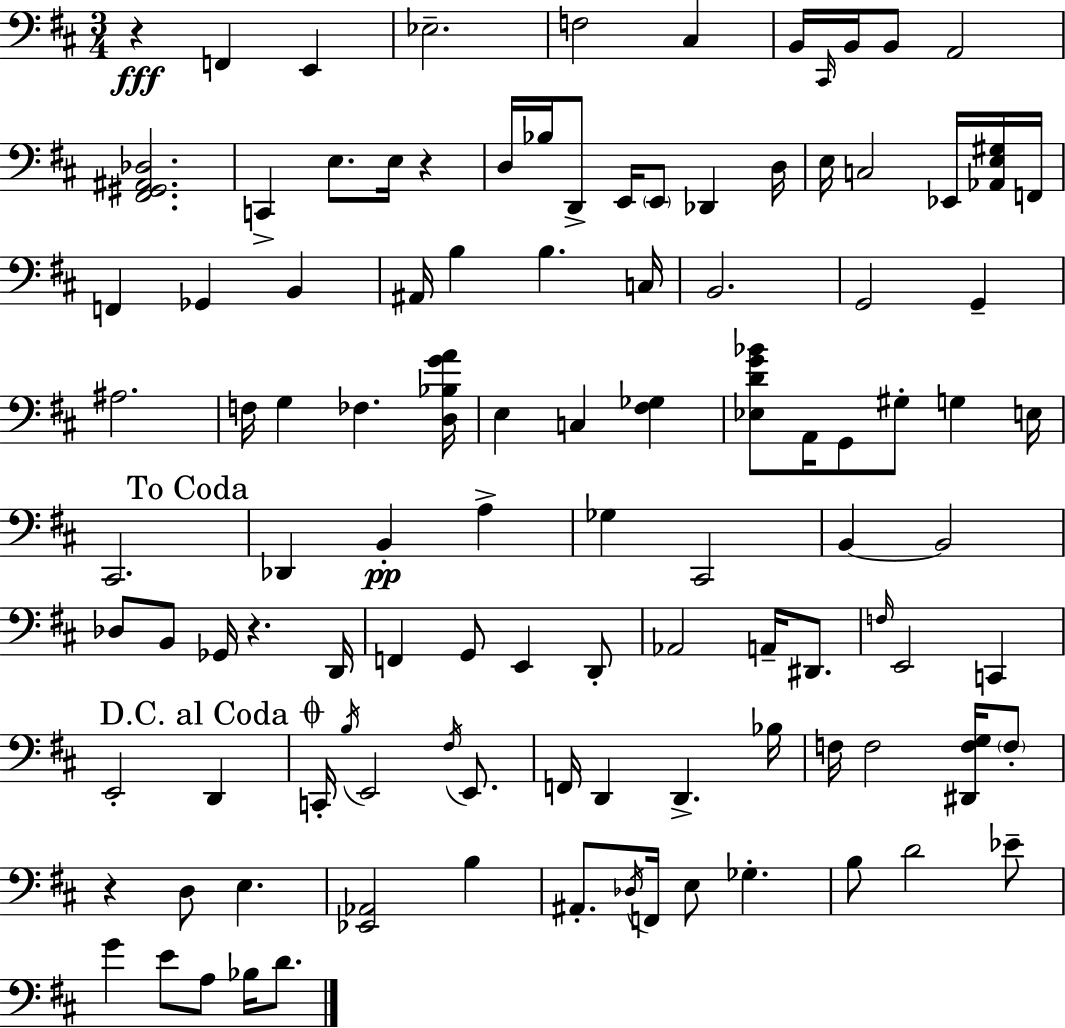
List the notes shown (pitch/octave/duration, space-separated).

R/q F2/q E2/q Eb3/h. F3/h C#3/q B2/s {C#2/s} B2/s B2/e A2/h [F#2,G#2,A#2,Db3]/h. C2/q E3/e. E3/s R/q D3/s Bb3/s D2/e E2/s E2/e Db2/q D3/s E3/s C3/h Eb2/s [Ab2,E3,G#3]/s F2/s F2/q Gb2/q B2/q A#2/s B3/q B3/q. C3/s B2/h. G2/h G2/q A#3/h. F3/s G3/q Fb3/q. [D3,Bb3,G4,A4]/s E3/q C3/q [F#3,Gb3]/q [Eb3,D4,G4,Bb4]/e A2/s G2/e G#3/e G3/q E3/s C#2/h. Db2/q B2/q A3/q Gb3/q C#2/h B2/q B2/h Db3/e B2/e Gb2/s R/q. D2/s F2/q G2/e E2/q D2/e Ab2/h A2/s D#2/e. {F3/s} E2/h C2/q E2/h D2/q C2/s {B3/s} E2/h {F#3/s} E2/e. F2/s D2/q D2/q. Bb3/s F3/s F3/h [D#2,F3,G3]/s F3/e R/q D3/e E3/q. [Eb2,Ab2]/h B3/q A#2/e. {Db3/s} F2/s E3/e Gb3/q. B3/e D4/h Eb4/e G4/q E4/e A3/e Bb3/s D4/e.